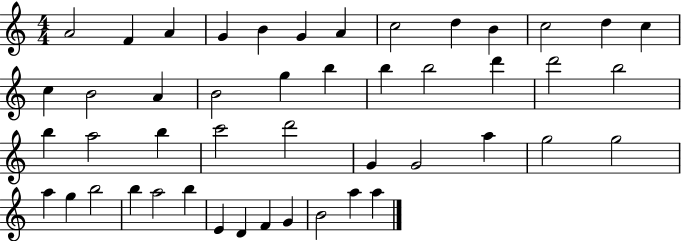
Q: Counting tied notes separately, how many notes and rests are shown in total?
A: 47